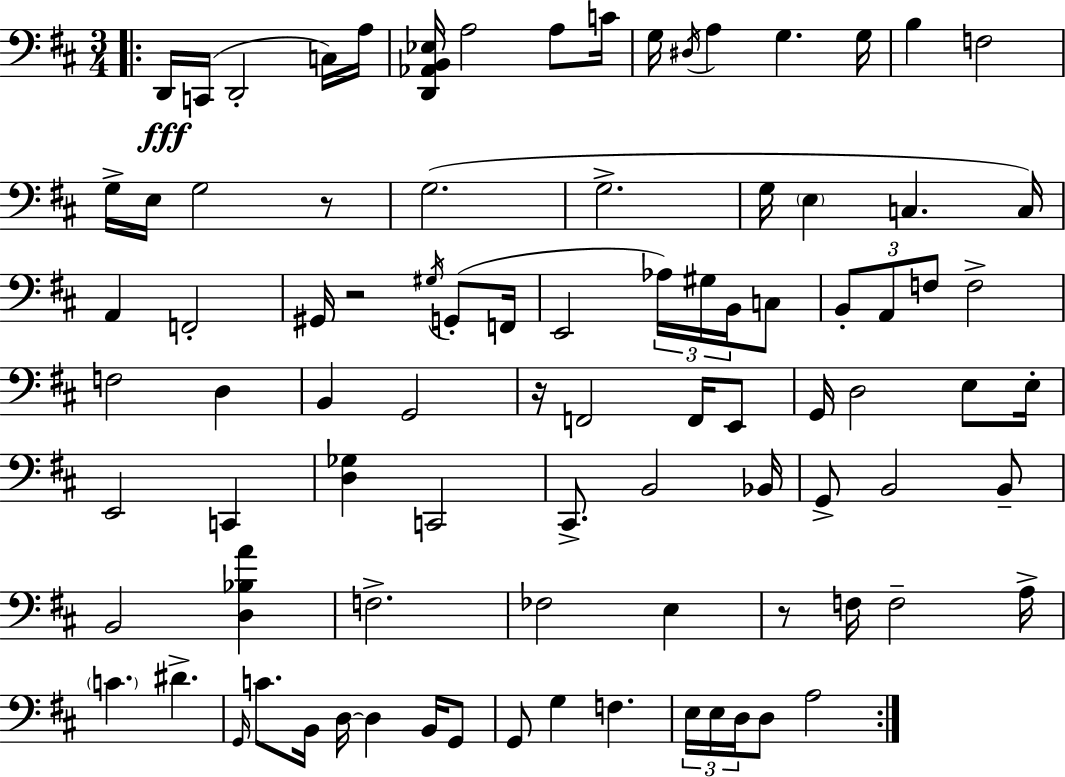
{
  \clef bass
  \numericTimeSignature
  \time 3/4
  \key d \major
  \repeat volta 2 { \bar ".|:" d,16\fff c,16( d,2-. c16) a16 | <d, aes, b, ees>16 a2 a8 c'16 | g16 \acciaccatura { dis16 } a4 g4. g16 | b4 f2 | \break g16-> e16 g2 r8 | g2.( | g2.-> | g16 \parenthesize e4 c4. c16) | \break a,4 f,2-. | gis,16 r2 \acciaccatura { gis16 } g,8-.( f,16 | e,2 \tuplet 3/2 { aes16) gis16 b,16 } c8 | \tuplet 3/2 { b,8-. a,8 f8 } f2-> | \break f2 d4 | b,4 g,2 | r16 f,2 f,16 e,8 | g,16 d2 e8 e16-. | \break e,2 c,4 | <d ges>4 c,2 | cis,8.-> b,2 bes,16 | g,8-> b,2 b,8-- | \break b,2 <d bes a'>4 | f2.-> | fes2 e4 | r8 f16 f2-- a16-> | \break \parenthesize c'4. dis'4.-> | \grace { g,16 } c'8. b,16 d16~ d4 b,16 g,8 | g,8 g4 f4. | \tuplet 3/2 { e16 e16 d16 } d8 a2 | \break }
}